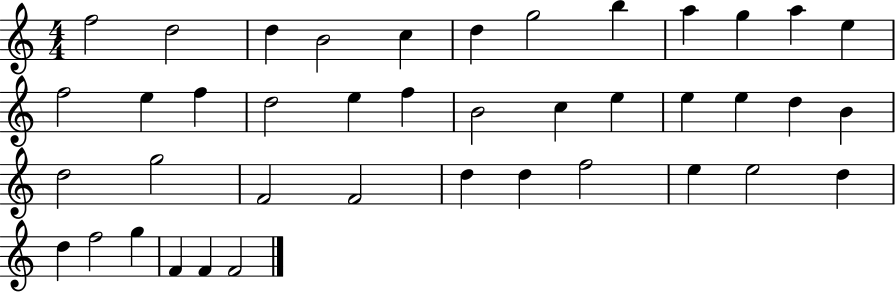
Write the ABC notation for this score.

X:1
T:
M:4/4
L:1/8
K:C
f4 d4 | d2 B4 c2 | d2 g4 b2 | a2 g2 a2 e2 |
f4 e2 f2 | d4 e2 f2 | B4 c2 e2 | e2 e2 d2 B2 |
d4 g4 | F4 F4 | d2 d2 f4 | e2 e4 d2 |
d2 f4 g2 | F2 F2 F4 |]